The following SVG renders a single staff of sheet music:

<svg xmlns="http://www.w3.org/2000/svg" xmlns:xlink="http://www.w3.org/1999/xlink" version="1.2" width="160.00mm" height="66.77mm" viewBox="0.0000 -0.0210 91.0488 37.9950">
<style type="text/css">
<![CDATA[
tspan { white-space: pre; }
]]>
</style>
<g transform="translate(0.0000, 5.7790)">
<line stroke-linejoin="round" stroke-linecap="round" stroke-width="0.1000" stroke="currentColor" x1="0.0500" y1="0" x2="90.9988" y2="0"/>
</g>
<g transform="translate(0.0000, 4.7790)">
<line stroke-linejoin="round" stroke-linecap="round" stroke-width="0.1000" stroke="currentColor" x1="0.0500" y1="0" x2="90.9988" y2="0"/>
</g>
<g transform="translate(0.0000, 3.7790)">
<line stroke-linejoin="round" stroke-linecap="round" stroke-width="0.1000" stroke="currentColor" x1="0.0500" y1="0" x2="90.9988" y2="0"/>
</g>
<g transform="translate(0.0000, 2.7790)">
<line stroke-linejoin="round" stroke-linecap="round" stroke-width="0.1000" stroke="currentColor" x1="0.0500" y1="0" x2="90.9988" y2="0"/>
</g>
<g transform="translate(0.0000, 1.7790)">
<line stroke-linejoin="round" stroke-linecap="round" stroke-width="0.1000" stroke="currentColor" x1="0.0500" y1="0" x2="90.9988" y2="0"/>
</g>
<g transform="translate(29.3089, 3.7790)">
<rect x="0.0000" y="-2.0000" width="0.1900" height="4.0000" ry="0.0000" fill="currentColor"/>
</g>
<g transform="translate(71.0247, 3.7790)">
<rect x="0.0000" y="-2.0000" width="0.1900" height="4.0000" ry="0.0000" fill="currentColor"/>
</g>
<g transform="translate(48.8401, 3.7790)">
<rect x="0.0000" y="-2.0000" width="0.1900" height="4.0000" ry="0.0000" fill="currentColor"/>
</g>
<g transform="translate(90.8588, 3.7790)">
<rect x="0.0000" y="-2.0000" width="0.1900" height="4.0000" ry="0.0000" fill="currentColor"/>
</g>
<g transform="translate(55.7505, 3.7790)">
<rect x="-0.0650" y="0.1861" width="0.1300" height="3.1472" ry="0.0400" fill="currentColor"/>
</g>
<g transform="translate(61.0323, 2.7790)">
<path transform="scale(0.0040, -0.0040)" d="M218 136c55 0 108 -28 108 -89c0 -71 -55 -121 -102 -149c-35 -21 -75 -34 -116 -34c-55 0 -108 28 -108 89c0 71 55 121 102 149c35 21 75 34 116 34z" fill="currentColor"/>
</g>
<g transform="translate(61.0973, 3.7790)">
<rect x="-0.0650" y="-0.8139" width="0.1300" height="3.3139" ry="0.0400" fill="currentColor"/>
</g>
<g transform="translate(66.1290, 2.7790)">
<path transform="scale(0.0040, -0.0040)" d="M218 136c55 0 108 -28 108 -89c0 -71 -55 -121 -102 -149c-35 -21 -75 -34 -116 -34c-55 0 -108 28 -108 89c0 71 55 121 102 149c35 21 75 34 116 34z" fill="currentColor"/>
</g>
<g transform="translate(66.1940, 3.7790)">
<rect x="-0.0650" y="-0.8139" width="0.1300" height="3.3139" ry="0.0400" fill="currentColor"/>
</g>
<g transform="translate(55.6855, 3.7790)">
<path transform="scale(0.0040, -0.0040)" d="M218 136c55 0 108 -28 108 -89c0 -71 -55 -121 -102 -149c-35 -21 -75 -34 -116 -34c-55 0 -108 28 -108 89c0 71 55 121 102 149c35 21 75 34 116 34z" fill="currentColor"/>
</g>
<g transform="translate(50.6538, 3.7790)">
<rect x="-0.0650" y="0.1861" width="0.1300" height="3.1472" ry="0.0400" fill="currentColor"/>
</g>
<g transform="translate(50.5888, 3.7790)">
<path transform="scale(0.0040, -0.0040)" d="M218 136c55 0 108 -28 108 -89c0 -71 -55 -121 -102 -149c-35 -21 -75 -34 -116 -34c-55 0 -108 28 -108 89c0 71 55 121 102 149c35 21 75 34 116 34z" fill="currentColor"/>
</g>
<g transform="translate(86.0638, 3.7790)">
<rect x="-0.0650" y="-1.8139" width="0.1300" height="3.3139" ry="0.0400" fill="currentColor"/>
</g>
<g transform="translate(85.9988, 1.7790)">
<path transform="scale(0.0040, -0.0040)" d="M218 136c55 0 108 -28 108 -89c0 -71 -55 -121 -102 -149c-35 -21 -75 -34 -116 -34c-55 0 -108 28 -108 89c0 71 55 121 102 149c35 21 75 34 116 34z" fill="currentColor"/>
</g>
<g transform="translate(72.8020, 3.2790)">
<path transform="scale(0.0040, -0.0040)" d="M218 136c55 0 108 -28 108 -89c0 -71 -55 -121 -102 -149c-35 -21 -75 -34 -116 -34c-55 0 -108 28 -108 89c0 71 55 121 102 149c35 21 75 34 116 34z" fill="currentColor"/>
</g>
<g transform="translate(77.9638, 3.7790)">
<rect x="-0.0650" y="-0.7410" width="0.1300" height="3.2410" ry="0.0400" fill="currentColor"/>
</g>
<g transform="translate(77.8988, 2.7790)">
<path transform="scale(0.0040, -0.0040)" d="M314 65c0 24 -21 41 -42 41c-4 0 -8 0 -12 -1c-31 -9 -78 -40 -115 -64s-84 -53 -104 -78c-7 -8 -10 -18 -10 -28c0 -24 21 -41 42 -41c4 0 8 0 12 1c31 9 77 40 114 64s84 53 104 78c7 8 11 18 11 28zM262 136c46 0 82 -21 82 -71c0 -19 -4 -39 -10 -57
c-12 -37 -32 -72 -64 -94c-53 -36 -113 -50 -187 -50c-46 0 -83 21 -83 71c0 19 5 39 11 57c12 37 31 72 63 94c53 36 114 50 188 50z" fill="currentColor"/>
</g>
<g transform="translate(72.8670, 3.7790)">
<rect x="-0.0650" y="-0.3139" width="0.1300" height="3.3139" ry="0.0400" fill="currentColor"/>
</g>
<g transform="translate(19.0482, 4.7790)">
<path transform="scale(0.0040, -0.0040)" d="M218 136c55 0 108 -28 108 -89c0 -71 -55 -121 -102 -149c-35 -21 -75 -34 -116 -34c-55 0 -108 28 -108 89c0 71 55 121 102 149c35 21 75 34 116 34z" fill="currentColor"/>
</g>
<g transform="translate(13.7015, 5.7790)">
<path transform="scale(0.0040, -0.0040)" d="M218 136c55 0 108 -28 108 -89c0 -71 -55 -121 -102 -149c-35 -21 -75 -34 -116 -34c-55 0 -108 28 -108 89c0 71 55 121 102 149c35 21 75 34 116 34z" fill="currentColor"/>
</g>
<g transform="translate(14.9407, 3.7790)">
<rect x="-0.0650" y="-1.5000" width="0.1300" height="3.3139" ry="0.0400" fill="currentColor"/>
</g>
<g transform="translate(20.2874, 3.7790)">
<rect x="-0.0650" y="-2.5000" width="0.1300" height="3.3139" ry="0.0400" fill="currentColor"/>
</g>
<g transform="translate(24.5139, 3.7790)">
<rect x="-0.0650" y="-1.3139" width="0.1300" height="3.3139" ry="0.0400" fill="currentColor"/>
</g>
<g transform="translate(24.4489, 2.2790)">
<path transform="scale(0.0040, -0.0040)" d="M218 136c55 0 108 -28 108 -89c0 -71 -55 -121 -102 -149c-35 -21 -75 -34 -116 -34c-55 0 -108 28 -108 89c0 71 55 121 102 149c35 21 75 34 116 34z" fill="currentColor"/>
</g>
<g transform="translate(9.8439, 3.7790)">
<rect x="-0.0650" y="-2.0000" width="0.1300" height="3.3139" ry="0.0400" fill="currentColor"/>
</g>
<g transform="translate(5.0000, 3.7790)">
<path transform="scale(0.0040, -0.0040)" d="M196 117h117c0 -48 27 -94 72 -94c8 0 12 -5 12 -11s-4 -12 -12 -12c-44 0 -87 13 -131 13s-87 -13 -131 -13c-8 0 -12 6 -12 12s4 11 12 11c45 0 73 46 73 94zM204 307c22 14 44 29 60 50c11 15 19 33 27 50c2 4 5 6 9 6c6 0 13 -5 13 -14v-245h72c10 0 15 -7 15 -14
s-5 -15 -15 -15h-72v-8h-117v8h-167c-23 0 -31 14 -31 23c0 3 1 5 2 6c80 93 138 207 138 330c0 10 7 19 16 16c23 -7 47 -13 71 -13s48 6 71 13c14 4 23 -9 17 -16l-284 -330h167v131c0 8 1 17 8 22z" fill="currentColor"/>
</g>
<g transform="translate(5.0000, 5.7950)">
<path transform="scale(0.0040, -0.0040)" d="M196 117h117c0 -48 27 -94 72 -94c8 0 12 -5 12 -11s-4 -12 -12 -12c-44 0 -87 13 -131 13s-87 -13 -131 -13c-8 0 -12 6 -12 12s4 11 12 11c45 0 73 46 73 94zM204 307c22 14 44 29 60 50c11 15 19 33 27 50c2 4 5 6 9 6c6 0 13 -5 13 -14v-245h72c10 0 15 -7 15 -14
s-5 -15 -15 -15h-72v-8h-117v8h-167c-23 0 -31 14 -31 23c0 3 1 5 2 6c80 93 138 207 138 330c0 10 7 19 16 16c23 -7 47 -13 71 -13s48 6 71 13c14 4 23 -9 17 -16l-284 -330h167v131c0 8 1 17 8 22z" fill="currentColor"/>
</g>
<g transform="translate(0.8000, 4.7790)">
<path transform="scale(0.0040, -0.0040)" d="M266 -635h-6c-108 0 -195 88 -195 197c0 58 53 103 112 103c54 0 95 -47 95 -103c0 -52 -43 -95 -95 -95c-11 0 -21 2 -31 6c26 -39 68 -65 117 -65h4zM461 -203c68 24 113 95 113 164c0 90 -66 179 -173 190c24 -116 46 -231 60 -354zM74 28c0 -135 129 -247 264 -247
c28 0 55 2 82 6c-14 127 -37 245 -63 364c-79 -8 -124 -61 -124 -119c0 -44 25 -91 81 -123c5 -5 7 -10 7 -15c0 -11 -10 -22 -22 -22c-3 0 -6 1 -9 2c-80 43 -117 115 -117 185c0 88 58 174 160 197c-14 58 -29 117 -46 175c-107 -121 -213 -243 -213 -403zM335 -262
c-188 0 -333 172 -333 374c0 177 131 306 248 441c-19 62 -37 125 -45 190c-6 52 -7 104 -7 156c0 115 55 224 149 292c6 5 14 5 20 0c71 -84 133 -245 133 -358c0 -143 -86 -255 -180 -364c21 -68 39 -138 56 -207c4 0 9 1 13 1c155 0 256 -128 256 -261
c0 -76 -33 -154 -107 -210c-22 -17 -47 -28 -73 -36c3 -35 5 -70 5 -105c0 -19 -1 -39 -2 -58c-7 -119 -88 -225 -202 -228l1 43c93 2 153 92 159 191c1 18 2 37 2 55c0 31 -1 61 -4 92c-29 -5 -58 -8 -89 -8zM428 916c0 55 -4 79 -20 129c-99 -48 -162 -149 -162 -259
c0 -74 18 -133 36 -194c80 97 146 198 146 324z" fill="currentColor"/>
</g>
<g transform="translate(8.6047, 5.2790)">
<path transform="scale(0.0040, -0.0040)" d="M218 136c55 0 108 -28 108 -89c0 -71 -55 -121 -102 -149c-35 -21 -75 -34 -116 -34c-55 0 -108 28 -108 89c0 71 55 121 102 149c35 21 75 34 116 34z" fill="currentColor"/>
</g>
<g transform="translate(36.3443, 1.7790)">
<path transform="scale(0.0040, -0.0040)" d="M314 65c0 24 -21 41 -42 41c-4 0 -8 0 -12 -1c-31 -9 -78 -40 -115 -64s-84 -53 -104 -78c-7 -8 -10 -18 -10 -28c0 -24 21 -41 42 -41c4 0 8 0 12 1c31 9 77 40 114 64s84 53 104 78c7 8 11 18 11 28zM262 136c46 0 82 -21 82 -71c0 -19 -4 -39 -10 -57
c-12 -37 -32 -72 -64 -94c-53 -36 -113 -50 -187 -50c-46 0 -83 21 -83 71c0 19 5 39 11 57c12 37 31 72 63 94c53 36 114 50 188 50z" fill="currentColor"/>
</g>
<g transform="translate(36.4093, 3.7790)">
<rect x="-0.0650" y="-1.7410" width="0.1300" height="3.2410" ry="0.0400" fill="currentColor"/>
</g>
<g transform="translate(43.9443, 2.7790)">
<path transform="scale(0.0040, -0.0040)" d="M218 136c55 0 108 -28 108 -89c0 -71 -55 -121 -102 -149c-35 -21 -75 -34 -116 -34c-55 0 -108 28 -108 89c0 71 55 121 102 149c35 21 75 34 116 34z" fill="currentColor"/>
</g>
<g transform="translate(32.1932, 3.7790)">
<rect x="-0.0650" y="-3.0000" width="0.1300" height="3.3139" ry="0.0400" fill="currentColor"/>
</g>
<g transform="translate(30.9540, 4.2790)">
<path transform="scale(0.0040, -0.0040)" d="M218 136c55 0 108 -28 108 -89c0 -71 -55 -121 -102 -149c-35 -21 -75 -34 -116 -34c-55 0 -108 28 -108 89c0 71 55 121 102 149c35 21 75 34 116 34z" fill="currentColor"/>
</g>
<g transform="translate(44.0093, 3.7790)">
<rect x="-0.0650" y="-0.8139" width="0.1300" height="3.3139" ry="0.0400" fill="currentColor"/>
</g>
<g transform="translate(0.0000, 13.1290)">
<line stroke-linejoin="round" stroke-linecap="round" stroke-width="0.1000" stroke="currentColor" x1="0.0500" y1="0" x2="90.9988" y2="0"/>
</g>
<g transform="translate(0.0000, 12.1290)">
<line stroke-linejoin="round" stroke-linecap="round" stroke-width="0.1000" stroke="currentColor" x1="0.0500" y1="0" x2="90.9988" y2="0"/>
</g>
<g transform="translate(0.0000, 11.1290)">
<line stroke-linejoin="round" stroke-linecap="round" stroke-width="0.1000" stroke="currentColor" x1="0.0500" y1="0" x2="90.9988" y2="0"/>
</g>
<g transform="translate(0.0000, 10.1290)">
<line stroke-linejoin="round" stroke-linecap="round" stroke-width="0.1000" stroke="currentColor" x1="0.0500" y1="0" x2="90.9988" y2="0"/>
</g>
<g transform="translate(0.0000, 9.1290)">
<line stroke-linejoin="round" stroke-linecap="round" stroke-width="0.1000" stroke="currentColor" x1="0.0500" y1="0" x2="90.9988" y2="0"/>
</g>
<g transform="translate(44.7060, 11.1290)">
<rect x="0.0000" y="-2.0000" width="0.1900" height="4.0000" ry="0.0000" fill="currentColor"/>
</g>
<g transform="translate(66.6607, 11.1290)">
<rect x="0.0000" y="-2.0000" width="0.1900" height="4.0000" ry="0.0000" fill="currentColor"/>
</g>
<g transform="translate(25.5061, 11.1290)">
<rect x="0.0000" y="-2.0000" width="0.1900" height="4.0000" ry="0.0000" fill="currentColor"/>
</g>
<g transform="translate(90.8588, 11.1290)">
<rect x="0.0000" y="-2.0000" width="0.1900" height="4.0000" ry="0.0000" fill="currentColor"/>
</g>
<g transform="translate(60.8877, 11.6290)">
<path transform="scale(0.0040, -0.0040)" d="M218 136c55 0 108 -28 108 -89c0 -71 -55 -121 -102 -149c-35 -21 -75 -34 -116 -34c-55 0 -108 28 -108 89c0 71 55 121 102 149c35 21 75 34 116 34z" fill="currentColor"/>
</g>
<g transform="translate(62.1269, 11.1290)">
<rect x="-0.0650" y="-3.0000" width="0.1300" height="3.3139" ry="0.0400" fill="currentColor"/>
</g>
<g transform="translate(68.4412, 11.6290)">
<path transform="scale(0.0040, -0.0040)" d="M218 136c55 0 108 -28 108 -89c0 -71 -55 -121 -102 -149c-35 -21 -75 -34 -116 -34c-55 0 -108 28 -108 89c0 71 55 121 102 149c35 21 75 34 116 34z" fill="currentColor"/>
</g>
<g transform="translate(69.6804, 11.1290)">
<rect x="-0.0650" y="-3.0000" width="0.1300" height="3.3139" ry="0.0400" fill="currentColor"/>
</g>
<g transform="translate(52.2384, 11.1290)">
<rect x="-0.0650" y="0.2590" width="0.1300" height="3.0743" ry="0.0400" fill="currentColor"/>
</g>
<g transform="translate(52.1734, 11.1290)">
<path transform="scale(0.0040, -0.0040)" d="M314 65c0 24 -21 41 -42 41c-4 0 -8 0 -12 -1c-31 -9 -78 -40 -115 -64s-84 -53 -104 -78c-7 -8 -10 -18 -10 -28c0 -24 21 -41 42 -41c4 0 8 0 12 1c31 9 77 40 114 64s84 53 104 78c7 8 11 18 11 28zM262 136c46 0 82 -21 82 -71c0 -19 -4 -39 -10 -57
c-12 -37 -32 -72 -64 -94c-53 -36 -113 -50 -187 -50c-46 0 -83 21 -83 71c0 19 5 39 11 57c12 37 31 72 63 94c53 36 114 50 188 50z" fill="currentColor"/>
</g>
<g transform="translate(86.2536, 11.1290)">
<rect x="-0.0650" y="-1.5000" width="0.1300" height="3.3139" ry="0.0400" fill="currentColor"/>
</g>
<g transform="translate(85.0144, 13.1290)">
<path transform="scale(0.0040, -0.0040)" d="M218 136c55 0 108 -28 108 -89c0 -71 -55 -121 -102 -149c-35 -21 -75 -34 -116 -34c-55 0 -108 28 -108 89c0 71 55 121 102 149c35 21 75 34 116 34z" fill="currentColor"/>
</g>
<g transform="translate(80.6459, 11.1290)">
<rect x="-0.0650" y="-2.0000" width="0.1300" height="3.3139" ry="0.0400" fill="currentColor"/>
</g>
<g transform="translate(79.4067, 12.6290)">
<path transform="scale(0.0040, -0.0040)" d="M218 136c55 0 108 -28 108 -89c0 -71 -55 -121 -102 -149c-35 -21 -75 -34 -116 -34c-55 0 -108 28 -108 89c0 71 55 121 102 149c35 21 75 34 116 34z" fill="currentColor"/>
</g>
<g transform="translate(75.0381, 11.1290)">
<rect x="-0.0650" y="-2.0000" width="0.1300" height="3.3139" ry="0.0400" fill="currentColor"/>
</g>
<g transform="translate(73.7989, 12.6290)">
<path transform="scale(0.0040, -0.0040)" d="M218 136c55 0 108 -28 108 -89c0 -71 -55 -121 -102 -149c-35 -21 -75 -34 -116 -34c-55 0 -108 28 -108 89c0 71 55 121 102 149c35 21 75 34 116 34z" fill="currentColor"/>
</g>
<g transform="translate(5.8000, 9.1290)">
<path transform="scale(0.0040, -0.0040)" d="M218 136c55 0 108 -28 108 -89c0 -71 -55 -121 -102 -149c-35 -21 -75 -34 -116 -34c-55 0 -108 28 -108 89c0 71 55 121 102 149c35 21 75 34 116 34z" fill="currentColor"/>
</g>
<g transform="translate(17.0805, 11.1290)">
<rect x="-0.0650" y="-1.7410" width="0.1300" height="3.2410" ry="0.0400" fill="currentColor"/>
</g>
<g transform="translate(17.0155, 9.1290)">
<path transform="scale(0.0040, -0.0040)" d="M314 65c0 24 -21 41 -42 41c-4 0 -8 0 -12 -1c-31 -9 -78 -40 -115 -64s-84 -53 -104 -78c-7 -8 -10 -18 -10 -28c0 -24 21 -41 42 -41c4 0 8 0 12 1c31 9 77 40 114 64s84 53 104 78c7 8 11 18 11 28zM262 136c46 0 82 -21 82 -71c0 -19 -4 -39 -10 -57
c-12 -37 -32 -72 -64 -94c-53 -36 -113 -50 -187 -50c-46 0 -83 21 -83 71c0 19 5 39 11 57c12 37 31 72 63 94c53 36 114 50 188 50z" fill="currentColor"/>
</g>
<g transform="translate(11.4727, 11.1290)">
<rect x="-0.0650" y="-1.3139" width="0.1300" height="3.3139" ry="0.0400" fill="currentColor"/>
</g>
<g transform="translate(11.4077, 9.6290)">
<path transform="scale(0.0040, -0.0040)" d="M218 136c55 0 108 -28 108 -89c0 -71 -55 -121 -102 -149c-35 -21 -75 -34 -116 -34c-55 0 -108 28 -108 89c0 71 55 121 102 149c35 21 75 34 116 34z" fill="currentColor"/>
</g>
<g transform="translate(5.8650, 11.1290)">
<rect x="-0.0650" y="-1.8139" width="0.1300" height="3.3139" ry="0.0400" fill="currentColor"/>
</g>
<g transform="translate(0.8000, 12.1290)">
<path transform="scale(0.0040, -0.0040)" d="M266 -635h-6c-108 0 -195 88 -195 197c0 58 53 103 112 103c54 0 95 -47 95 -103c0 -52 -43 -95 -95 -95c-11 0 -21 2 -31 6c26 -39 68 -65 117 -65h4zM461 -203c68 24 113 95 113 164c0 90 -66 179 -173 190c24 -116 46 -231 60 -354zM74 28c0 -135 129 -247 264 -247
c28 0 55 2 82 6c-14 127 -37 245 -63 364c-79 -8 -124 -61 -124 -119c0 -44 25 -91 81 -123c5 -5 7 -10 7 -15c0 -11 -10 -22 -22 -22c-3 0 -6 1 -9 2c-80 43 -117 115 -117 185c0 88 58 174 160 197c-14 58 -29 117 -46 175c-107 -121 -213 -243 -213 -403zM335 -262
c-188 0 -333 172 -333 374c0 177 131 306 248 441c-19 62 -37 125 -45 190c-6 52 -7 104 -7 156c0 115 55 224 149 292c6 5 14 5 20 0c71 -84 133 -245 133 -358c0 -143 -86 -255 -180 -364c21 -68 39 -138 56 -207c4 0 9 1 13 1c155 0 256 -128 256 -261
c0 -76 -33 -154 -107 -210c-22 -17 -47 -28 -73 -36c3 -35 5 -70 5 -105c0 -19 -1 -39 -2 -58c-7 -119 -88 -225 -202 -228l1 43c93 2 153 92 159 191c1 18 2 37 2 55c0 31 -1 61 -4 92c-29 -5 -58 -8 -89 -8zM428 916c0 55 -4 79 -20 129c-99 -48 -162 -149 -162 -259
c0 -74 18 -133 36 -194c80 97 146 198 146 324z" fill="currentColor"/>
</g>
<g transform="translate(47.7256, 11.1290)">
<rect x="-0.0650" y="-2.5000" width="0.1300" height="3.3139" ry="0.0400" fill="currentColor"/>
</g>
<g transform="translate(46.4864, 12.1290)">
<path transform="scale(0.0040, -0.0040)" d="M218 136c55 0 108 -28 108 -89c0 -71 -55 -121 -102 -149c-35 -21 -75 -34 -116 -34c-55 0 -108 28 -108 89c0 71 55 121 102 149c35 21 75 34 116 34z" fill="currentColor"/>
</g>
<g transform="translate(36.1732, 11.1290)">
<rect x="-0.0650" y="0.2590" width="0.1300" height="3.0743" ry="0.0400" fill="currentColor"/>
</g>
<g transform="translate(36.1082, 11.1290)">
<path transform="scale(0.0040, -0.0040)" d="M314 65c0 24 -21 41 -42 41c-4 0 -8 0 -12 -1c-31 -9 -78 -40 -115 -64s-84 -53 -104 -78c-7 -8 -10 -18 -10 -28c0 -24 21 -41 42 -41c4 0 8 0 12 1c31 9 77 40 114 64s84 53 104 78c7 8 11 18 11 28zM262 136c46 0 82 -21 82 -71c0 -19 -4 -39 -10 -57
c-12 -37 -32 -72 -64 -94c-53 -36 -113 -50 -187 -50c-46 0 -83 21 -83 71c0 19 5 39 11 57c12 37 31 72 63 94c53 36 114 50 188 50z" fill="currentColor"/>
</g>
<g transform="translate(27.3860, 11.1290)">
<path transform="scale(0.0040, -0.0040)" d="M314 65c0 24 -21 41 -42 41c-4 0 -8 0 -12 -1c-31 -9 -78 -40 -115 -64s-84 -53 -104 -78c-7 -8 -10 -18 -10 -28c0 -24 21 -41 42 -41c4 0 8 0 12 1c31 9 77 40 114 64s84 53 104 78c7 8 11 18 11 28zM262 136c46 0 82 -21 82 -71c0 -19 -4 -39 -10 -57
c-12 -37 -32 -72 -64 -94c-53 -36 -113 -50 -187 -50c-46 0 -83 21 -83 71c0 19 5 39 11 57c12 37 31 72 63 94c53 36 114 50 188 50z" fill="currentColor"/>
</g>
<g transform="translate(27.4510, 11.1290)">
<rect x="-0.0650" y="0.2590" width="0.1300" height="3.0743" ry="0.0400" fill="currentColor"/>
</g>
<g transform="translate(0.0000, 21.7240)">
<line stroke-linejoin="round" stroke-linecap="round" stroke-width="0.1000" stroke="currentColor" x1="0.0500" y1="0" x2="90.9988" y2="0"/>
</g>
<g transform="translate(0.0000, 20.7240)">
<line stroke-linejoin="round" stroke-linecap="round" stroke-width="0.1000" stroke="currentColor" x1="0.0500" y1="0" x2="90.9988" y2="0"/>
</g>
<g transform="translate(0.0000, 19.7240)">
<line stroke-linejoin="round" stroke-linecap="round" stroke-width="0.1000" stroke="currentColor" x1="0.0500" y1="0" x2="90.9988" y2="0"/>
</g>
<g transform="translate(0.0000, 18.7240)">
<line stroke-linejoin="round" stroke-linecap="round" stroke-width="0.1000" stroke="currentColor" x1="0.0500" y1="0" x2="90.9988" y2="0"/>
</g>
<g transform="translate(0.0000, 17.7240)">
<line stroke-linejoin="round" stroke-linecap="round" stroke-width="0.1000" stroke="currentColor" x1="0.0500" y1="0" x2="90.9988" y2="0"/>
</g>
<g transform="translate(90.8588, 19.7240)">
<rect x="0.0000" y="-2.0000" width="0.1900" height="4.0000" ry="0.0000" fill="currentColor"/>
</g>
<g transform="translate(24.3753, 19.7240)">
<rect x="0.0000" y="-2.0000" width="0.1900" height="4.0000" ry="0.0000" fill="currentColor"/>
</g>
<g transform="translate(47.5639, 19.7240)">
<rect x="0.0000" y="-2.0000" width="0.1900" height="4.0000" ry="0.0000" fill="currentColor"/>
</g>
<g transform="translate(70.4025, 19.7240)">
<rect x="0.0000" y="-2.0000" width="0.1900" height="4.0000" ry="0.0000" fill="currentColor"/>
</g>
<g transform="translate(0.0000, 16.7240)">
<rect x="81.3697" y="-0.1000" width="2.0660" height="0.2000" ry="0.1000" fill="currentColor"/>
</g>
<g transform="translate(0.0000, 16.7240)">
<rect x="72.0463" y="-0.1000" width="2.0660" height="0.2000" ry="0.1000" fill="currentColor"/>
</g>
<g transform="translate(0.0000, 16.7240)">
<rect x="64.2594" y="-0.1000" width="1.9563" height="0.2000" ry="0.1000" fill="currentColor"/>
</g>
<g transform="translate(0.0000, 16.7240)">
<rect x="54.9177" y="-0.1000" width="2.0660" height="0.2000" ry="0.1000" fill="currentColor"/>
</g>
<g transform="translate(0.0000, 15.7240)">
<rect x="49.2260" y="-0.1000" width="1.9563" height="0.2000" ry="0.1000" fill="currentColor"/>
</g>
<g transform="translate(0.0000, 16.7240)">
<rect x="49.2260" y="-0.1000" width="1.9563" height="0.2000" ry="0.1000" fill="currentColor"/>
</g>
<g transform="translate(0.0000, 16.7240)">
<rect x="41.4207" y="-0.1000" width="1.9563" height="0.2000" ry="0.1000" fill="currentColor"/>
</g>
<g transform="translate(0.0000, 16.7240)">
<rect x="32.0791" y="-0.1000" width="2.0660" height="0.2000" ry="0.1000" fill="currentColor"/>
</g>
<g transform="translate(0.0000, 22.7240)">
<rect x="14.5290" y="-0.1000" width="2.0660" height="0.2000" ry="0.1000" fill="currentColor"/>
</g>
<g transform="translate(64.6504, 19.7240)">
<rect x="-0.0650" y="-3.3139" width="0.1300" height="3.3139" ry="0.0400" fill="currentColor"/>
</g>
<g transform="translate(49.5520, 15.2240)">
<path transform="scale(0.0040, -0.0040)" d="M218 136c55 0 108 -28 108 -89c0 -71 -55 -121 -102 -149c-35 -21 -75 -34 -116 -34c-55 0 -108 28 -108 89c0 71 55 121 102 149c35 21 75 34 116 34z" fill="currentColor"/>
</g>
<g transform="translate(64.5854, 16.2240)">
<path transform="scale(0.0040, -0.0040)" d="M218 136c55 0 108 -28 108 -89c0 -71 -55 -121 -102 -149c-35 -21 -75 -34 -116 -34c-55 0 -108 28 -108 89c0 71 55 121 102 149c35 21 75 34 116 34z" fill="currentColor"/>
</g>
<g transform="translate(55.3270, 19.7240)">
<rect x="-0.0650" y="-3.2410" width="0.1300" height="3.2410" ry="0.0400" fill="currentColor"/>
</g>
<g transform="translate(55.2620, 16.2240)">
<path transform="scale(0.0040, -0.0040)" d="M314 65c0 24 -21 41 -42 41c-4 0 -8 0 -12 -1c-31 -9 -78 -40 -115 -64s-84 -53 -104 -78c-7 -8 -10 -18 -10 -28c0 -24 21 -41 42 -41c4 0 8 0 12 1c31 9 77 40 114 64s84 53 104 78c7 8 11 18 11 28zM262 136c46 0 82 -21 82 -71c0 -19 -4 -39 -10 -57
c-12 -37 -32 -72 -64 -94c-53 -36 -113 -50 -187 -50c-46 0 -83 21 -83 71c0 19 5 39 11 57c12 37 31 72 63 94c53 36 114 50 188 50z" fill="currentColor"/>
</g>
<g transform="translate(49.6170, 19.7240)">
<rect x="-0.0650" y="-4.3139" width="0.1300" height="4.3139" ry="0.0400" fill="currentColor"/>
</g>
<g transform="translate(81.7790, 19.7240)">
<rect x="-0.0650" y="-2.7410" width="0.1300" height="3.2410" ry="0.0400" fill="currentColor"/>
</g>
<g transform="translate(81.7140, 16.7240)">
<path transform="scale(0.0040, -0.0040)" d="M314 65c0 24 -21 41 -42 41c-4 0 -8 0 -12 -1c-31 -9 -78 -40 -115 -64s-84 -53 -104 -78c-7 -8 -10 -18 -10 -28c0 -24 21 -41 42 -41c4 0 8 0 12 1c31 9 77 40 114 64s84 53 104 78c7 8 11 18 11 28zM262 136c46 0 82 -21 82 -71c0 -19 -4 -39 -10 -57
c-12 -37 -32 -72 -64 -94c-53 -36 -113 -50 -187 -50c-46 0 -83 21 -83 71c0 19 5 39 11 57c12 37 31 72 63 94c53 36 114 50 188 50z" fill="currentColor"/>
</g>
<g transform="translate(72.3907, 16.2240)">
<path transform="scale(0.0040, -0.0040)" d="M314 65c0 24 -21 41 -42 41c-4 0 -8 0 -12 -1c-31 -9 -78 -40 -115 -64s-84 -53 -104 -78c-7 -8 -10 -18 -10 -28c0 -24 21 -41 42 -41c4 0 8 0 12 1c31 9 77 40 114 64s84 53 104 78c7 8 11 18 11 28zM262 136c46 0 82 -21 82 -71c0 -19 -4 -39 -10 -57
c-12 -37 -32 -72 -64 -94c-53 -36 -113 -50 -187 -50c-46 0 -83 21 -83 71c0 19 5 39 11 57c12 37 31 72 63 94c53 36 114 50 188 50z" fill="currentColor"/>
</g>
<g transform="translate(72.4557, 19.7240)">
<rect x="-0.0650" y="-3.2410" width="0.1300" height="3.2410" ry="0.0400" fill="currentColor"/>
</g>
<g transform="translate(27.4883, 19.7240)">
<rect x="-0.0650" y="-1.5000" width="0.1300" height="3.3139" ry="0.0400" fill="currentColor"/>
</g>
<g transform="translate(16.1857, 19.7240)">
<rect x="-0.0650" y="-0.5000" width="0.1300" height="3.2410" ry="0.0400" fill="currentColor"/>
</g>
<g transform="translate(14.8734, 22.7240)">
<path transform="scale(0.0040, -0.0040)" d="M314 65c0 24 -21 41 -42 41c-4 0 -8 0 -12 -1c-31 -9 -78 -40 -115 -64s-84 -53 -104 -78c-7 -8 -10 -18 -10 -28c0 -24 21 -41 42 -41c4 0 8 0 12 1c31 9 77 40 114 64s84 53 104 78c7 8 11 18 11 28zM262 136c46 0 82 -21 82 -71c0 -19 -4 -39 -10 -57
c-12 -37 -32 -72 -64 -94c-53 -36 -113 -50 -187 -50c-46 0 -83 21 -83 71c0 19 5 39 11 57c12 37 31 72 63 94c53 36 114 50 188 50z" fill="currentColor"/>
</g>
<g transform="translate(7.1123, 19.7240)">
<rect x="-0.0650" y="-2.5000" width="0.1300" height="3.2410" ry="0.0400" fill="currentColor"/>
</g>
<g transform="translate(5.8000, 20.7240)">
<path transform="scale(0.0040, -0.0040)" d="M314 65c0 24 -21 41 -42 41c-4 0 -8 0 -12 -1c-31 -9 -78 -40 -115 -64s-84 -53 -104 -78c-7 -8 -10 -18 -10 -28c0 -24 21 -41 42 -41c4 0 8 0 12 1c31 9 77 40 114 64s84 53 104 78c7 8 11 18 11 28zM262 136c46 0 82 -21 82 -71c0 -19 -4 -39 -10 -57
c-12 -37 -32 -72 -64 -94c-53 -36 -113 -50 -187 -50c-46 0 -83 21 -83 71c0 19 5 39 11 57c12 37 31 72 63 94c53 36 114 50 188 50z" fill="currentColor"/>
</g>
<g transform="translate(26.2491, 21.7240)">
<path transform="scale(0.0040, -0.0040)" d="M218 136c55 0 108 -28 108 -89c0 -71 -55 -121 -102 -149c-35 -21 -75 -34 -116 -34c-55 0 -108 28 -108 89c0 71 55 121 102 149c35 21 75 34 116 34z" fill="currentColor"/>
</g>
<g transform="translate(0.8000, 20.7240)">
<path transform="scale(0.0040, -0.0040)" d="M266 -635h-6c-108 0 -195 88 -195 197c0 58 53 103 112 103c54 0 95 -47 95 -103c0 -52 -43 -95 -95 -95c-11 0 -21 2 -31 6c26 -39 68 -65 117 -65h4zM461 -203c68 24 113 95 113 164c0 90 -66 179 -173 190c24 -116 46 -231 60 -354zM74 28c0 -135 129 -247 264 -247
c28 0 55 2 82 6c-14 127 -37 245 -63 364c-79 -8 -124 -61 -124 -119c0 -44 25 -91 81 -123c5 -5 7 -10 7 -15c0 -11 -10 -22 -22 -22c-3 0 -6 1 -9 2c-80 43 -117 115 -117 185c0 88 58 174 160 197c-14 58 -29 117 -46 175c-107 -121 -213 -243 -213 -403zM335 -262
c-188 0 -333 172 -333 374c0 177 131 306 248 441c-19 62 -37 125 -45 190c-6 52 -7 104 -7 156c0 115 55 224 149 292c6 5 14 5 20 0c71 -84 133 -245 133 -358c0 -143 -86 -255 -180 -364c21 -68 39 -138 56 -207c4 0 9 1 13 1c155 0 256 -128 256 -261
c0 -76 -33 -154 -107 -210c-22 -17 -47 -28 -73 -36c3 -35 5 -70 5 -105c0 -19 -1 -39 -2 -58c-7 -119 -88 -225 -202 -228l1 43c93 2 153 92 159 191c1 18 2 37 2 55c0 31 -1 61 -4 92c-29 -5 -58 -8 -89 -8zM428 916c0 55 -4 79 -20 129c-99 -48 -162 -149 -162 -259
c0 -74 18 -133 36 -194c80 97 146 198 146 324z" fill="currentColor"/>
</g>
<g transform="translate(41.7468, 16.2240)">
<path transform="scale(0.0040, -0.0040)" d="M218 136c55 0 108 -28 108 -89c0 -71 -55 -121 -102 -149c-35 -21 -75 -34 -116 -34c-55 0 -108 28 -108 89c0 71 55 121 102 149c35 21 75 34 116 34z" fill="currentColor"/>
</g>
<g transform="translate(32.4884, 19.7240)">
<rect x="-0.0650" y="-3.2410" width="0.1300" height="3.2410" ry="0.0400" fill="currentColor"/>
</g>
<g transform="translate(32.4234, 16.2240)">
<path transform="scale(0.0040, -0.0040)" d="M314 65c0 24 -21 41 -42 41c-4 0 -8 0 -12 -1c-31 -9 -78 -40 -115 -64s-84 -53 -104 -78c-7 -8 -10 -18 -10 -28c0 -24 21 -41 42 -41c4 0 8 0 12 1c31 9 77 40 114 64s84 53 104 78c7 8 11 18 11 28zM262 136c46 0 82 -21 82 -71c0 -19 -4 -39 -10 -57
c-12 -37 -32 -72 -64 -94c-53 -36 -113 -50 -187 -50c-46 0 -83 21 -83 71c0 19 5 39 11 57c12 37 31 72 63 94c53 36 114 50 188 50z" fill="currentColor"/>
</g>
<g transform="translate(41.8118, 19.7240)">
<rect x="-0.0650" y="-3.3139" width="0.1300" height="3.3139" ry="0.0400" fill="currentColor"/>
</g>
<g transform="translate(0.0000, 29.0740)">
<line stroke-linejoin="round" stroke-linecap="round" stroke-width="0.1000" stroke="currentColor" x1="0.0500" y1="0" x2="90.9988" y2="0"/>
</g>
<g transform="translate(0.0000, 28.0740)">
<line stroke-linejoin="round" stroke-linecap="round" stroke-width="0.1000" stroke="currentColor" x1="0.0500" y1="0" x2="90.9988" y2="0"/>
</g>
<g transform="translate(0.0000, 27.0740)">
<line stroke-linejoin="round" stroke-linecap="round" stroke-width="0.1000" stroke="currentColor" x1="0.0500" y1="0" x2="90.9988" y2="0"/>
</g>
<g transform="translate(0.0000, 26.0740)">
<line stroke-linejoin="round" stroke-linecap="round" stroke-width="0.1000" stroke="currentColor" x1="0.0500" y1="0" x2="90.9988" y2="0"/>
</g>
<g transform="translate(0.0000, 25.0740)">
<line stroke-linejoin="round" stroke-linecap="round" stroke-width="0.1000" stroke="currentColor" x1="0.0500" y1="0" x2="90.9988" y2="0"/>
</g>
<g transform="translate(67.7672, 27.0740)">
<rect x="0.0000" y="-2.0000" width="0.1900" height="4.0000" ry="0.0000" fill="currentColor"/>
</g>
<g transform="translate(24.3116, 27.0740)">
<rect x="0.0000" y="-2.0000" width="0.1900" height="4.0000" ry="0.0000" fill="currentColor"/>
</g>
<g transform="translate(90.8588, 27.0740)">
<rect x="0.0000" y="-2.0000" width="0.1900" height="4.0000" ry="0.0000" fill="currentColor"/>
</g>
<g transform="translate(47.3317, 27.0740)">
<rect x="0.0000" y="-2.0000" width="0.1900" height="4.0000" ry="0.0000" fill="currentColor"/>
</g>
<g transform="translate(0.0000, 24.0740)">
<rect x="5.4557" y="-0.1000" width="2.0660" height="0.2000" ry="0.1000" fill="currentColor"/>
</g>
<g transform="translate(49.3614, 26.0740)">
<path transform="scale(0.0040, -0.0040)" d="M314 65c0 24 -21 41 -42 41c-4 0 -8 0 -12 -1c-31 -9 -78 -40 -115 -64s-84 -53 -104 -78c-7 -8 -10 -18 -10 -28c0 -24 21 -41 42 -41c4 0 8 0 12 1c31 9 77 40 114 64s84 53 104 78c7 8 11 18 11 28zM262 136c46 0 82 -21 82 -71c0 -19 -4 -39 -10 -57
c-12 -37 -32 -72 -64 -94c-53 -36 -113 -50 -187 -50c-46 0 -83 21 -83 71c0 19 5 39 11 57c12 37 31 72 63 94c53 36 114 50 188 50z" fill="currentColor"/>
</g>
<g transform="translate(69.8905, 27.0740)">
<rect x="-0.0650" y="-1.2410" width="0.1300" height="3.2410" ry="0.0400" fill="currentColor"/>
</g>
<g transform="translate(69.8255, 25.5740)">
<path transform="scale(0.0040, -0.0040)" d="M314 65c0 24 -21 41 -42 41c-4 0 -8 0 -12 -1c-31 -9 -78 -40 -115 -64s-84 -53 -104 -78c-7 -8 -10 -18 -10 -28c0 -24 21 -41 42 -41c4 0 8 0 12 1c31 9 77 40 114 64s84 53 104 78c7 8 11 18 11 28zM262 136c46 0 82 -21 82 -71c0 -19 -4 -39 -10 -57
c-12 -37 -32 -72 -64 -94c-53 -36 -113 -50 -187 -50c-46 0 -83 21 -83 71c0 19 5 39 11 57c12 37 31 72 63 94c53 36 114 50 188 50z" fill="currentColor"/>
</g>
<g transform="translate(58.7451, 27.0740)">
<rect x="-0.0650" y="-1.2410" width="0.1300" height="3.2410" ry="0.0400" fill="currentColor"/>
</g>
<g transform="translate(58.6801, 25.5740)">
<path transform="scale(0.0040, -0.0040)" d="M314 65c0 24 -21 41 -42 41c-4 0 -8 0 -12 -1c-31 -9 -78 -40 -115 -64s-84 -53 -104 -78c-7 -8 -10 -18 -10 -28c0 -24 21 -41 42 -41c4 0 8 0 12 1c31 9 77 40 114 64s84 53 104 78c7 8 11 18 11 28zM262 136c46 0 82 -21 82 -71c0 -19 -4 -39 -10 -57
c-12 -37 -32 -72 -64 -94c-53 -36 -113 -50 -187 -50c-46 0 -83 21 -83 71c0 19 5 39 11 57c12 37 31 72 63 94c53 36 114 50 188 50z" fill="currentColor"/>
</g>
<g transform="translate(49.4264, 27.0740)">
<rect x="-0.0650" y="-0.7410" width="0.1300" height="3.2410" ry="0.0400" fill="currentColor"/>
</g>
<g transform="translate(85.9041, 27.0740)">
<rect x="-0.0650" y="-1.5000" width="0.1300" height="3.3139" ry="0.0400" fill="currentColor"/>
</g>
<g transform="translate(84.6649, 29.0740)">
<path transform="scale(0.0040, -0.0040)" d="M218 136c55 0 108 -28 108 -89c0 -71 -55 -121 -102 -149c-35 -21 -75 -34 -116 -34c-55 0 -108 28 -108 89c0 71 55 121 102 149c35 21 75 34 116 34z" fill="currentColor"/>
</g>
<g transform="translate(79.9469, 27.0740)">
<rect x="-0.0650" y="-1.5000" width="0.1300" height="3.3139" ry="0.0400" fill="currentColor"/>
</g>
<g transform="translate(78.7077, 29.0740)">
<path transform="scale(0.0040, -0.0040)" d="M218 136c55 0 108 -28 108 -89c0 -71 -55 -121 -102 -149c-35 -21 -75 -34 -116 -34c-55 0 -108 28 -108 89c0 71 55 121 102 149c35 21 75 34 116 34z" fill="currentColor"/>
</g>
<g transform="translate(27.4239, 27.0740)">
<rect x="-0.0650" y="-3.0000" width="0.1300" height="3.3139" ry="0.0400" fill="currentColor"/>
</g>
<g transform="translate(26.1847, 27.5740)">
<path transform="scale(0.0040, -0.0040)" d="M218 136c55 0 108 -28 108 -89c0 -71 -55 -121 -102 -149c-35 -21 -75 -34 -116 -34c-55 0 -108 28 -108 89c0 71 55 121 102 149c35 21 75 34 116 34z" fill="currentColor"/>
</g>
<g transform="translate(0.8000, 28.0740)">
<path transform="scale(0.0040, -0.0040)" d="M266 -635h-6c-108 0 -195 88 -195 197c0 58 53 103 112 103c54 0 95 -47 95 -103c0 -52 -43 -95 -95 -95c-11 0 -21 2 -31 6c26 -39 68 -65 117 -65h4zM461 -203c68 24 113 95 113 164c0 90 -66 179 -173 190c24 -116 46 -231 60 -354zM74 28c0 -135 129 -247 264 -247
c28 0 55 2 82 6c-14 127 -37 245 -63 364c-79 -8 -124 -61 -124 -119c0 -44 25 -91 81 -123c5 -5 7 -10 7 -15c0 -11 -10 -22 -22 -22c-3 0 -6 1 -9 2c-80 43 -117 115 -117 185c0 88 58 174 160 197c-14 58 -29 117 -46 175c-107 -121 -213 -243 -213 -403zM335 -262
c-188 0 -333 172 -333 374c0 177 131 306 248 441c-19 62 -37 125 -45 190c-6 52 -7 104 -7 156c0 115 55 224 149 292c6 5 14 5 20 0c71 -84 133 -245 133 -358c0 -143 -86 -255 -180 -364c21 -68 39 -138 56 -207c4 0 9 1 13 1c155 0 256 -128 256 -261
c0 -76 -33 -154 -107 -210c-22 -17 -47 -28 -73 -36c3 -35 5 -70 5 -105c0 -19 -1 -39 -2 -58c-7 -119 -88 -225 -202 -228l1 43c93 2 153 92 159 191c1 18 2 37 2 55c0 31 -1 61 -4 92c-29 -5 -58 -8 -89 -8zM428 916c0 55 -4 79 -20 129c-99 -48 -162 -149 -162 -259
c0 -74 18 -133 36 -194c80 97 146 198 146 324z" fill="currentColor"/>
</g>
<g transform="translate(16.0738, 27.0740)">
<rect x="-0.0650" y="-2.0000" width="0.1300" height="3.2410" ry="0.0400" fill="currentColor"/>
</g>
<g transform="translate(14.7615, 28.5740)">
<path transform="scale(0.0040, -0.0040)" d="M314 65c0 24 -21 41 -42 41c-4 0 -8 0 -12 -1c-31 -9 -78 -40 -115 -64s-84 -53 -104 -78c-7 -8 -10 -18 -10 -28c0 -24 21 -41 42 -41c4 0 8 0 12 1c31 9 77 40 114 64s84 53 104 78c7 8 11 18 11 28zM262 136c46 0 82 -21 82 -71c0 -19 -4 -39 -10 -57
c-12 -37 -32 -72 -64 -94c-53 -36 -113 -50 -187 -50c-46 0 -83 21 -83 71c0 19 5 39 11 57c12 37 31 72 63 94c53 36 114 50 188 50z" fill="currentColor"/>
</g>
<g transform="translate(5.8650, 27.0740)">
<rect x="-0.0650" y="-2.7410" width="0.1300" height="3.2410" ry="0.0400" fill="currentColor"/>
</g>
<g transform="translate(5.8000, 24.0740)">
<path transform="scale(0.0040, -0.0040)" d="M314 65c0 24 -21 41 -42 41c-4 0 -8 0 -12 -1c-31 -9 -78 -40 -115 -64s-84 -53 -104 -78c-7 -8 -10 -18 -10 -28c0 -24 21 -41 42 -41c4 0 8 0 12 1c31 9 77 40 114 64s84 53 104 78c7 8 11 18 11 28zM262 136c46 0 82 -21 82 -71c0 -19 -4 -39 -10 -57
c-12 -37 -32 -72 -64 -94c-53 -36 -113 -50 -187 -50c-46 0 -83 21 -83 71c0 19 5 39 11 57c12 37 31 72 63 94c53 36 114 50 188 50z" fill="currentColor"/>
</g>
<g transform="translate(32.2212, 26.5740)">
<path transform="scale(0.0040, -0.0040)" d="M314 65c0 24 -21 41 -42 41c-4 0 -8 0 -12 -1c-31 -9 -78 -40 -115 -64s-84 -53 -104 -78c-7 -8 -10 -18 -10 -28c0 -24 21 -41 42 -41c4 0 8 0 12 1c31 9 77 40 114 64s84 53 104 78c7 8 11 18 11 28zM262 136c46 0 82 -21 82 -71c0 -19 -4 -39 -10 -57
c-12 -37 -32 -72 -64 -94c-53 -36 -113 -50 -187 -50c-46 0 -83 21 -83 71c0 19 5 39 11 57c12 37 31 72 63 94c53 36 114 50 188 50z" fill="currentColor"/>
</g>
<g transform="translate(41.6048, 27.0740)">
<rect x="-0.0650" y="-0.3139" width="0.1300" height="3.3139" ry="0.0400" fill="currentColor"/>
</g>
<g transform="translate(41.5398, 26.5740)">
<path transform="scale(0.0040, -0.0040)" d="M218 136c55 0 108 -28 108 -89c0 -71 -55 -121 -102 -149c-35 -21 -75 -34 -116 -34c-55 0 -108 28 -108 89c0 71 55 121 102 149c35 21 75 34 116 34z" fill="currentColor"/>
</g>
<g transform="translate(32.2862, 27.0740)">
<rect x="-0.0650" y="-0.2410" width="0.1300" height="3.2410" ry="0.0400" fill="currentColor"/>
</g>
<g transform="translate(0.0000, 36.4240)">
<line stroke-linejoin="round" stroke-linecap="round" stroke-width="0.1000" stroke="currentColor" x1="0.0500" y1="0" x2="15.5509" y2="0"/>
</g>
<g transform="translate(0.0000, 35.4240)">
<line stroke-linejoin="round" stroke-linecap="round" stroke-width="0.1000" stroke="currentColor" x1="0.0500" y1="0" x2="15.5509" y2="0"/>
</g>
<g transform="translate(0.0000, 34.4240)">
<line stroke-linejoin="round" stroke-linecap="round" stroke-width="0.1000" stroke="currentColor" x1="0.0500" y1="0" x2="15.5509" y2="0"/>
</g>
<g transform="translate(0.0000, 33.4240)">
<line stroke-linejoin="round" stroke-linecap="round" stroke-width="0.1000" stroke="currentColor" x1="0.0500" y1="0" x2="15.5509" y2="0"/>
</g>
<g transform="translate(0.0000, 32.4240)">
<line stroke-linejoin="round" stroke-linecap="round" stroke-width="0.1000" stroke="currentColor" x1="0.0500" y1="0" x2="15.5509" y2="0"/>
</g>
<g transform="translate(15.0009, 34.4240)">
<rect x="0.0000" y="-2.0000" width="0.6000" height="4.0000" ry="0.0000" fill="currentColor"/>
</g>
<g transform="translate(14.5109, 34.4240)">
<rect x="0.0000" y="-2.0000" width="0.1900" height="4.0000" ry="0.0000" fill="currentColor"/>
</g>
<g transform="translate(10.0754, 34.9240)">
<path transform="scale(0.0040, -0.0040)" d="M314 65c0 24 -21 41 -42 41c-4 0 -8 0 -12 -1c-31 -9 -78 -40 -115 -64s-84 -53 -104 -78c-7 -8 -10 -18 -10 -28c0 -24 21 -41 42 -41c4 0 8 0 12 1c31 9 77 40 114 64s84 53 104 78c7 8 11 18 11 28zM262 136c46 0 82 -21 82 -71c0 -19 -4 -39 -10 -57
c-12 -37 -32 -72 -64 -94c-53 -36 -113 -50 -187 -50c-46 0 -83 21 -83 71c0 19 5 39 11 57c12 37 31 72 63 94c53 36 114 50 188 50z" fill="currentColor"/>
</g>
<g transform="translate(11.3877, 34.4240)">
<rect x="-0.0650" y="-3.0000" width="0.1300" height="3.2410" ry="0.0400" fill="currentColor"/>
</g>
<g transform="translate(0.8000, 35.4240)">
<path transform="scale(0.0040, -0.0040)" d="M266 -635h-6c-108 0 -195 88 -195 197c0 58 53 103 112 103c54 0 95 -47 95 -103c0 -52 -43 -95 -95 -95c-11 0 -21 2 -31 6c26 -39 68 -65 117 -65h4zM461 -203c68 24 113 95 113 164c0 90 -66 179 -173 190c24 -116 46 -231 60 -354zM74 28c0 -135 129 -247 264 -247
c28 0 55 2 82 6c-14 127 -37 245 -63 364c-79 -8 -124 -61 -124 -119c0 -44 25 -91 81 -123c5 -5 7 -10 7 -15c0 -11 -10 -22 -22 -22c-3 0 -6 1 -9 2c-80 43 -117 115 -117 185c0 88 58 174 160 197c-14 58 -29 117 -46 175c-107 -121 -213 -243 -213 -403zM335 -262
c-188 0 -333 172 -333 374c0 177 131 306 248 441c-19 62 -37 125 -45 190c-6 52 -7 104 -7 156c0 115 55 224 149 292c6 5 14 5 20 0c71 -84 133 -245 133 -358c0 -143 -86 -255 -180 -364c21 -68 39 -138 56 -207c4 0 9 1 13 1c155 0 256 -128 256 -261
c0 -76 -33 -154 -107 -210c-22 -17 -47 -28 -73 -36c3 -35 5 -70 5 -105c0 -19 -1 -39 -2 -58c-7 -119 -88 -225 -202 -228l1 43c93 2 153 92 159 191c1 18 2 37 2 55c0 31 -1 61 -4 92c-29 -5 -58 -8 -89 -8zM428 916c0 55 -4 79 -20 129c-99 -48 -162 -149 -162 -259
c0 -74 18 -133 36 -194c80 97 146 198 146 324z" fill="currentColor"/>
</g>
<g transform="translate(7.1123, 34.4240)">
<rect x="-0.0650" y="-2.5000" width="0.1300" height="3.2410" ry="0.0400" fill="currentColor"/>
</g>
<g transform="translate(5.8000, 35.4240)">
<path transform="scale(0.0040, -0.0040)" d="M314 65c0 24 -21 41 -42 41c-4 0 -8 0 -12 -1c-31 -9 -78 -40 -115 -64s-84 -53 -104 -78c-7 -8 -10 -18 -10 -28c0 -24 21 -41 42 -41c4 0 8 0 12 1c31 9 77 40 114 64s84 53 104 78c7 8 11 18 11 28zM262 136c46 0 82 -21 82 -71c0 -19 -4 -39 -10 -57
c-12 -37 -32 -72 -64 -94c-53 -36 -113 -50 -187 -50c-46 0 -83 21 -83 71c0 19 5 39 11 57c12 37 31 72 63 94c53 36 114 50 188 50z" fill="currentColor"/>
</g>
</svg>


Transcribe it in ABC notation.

X:1
T:
M:4/4
L:1/8
K:C
F2 E2 G2 e2 | A2 f4 d2 | B2 B2 d2 d2 | c2 d4 f2 |
f2 e2 f4 | B4 B4 | G2 B4 A2 | A2 F2 F2 E2 |
G4 C4 | E2 b4 b2 | d'2 b4 b2 | b4 a4 |
a4 F4 | A2 c4 c2 | d4 e4 | e4 E2 E2 |
G4 A4 |]